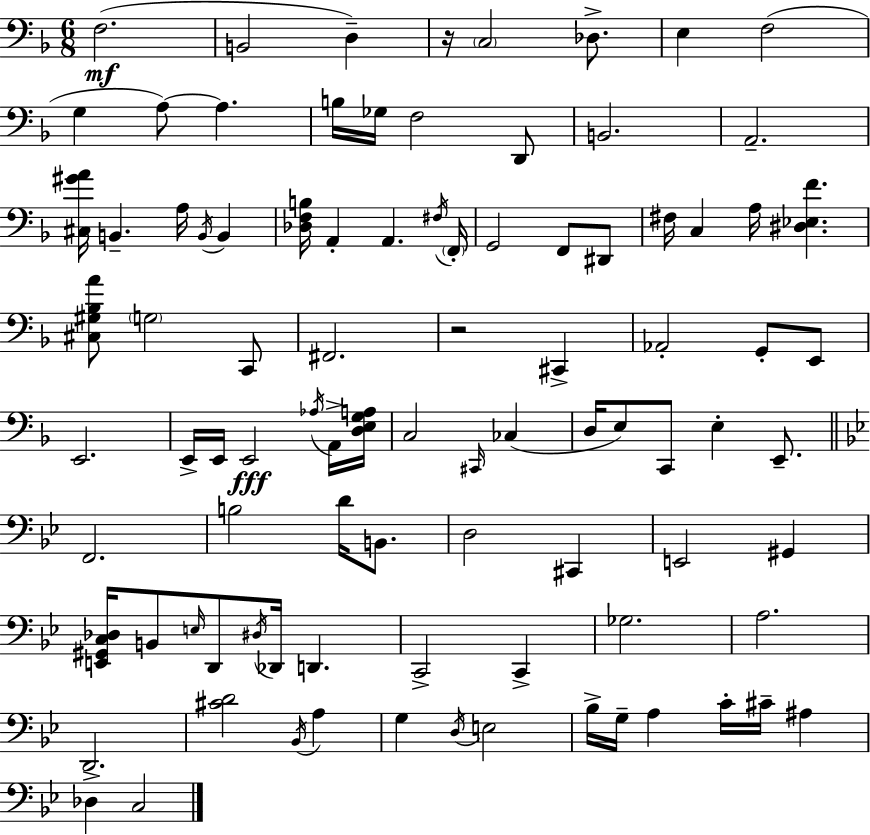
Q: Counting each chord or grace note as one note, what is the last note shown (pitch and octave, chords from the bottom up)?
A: C3